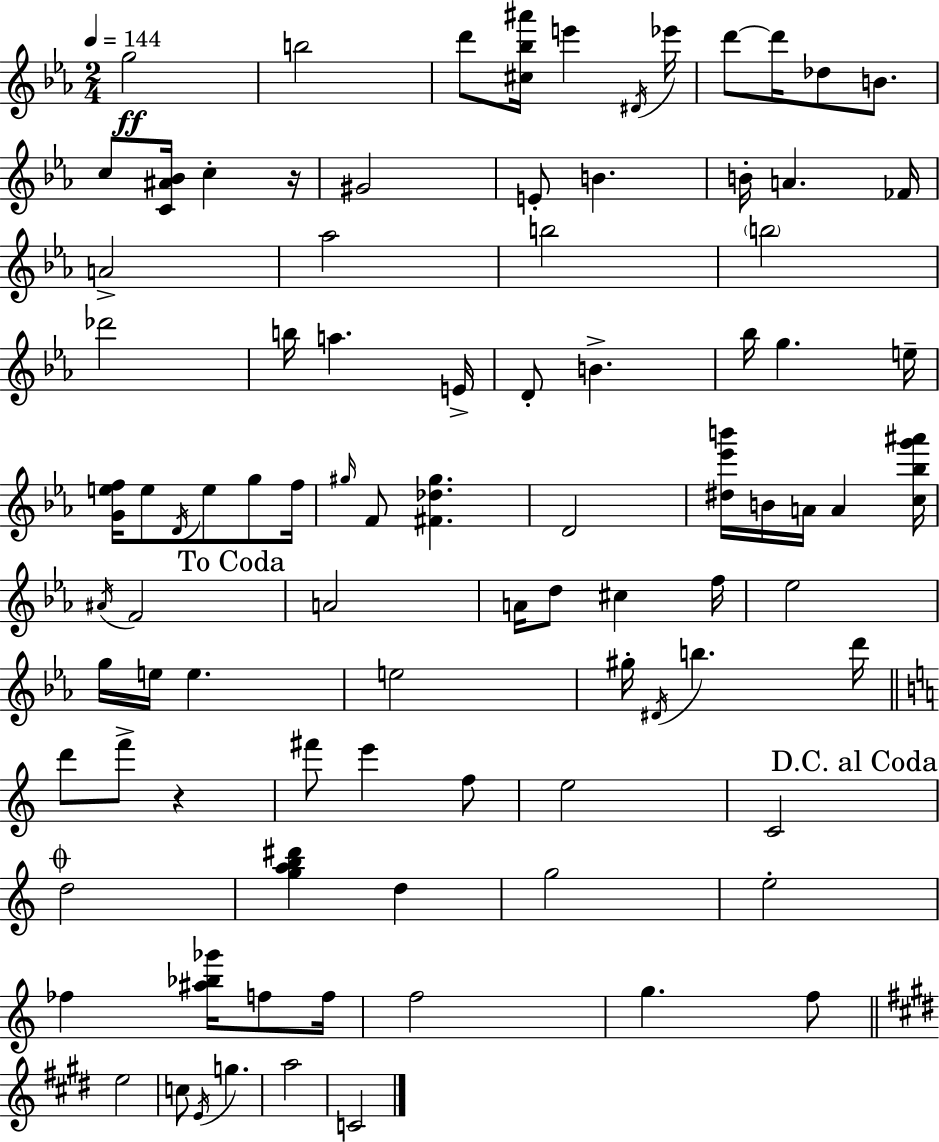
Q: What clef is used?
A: treble